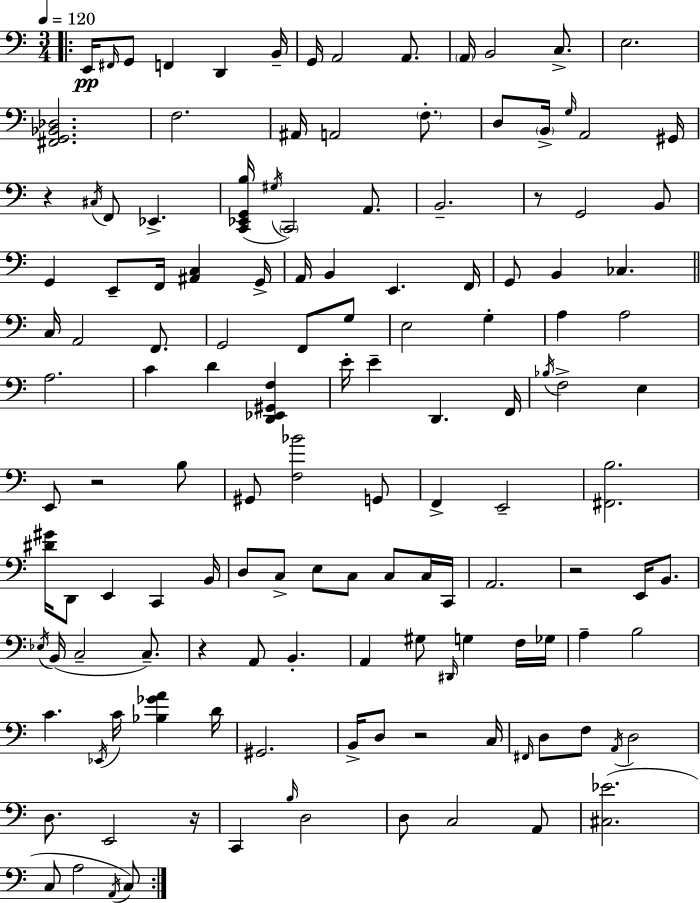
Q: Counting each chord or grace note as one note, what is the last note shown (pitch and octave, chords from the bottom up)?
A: C3